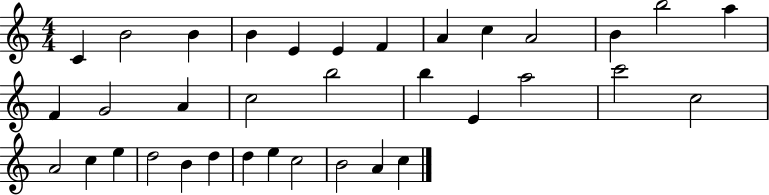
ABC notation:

X:1
T:
M:4/4
L:1/8
K:C
C2 B4 B2 | B2 E2 E2 F2 | A2 c2 A4 | B2 b4 a2 |
F2 G4 A2 | c4 b4 | b2 E2 a4 | c'4 c4 |
A4 c2 e2 | d4 B2 d2 | d2 e2 c4 | B4 A2 c2 |]